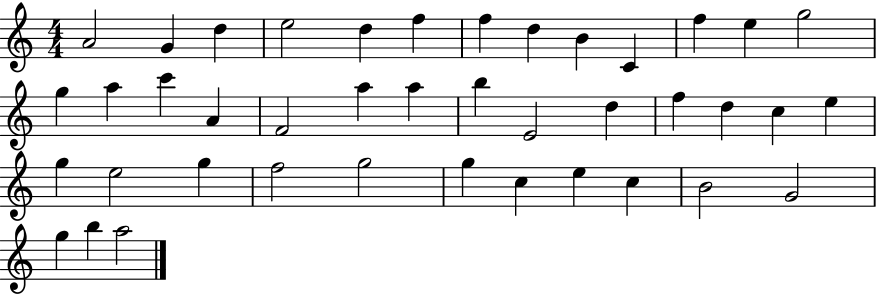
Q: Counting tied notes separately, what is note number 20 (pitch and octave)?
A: A5